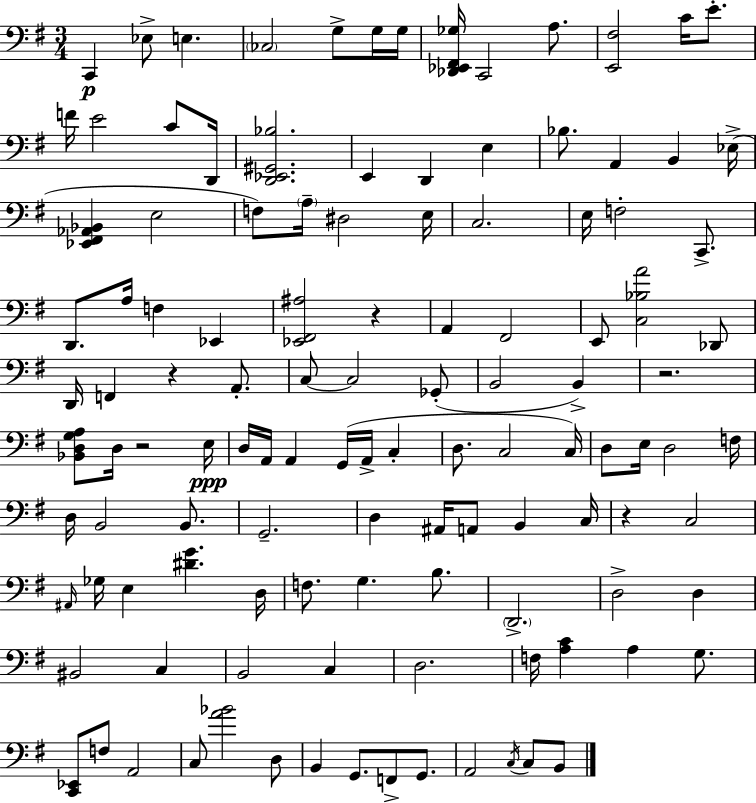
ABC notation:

X:1
T:
M:3/4
L:1/8
K:G clef=bass
!p!C,,2 !accent!_E, =E,3 | _C,4 !accent!G, G,/2 G,/2 | [_D,,_E,,F,,_G,]/2 C,,4 A,3/2 | [E,,F,]4 C/2 .E3/2 |
=F/2 E4 C D,,/2 | [D,,_E,,^G,,_B,]6 | E,,2 D,,2 E,2 | _B,3/2 A,,2 =B,,2 (!accent!_E,/2 |
[_E,,F,,_A,,_B,,]2 =E,4 | =F,) !tenuto!A,/2 ^D,4 E,/2 | C,6 | E,/2 .=F,4 !accent!C,,3/2 |
D,,3/2 A,/2 =F,2 _E,,2 | [_E,,F,,^A,]4 z2 | A,,2 F,,4 | E,, [C,_B,A]4 _D,, |
D,,/2 =F,,2 z2 .A,,3/2 | C,- C,4 (._G,, | B,,4 !accent!B,,2) | z6 |
[_B,,D,G,A,] D,/2 z4 !ppp!E,/2 | D,/2 A,,/2 A,,2 (G,,/2 !accent!A,,/2 .C,2 | D,3/2 C,4 C,/2) | D, E,/2 D,4 =F,/2 |
D,/2 B,,4 B,,3/2 | !tenuto!G,,6 | D,2 ^A,,/2 =A,, B,,2 C,/2 | z2 C,4 |
{^A,,/2} _G,/2 E,2 [^D=G]3 =D,/2 | =F,3/2 G,3 B,3/2 | !accent!D,,6 | !accent!D,4 D,2 |
^B,,4 C,2 | B,,4 C,2 | D,6 | =F,/2 [A,C]2 A,2 G,3/2 |
[C,,_E,,] =F, A,,4 | C, [A_B]4 D, | B,,2 G,,3/2 !accent!=F,, G,,3/2 | A,,4 {/C,/2} C, B,, |]